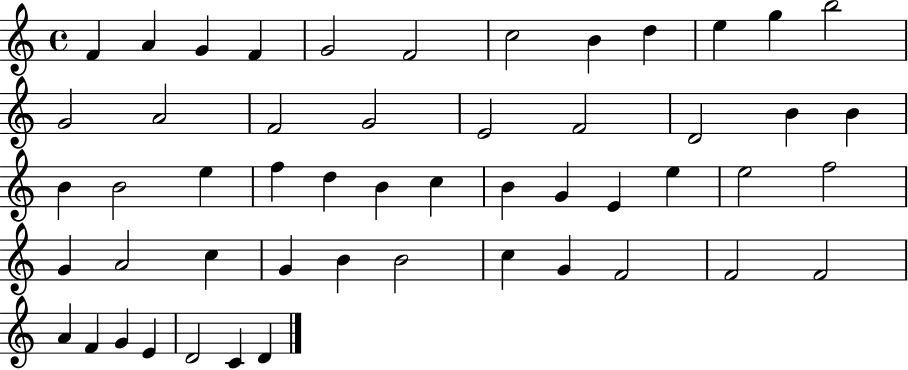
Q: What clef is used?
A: treble